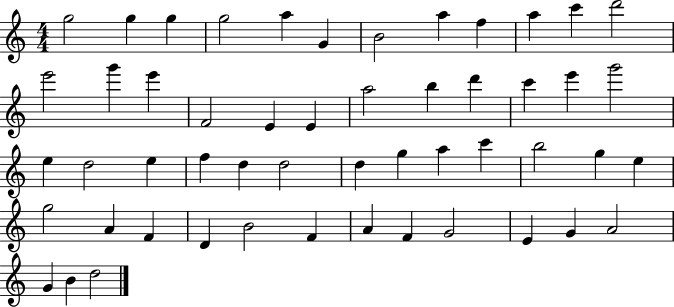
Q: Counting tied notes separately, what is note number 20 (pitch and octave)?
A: B5